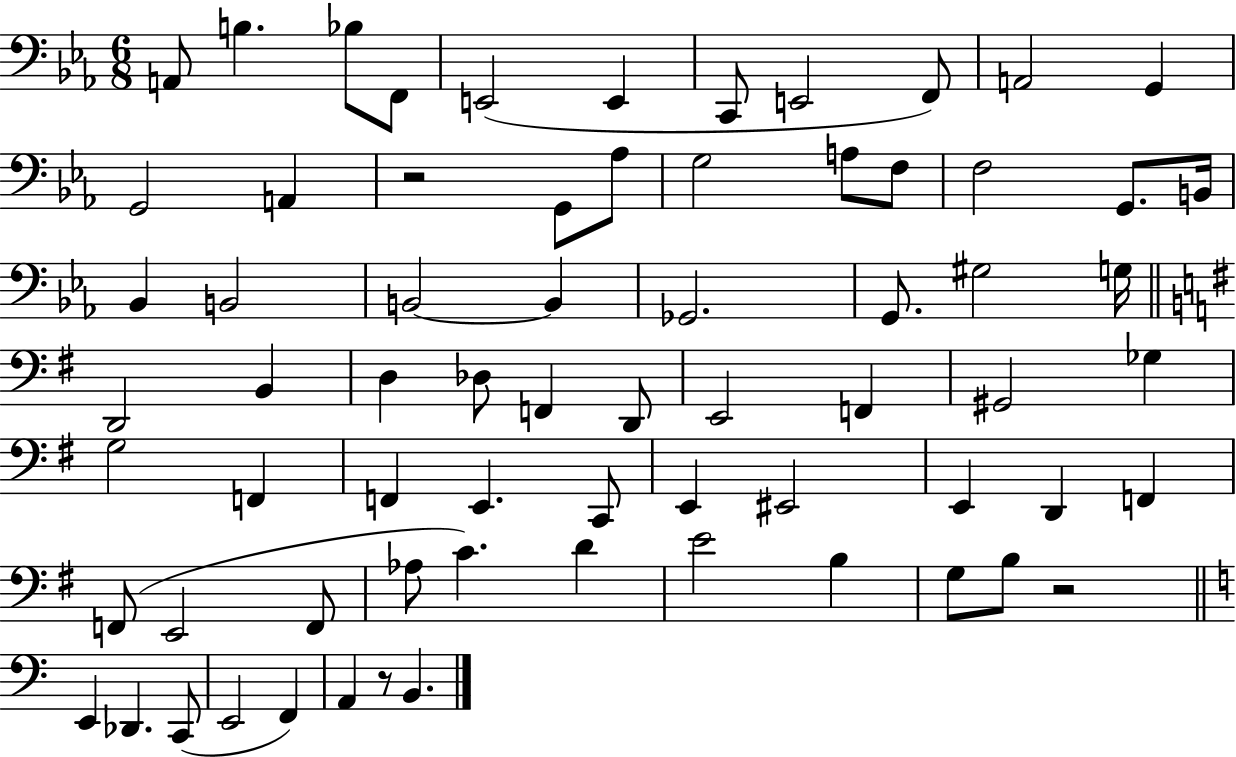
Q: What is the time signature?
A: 6/8